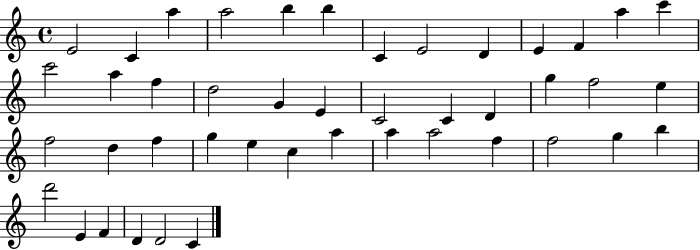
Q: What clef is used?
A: treble